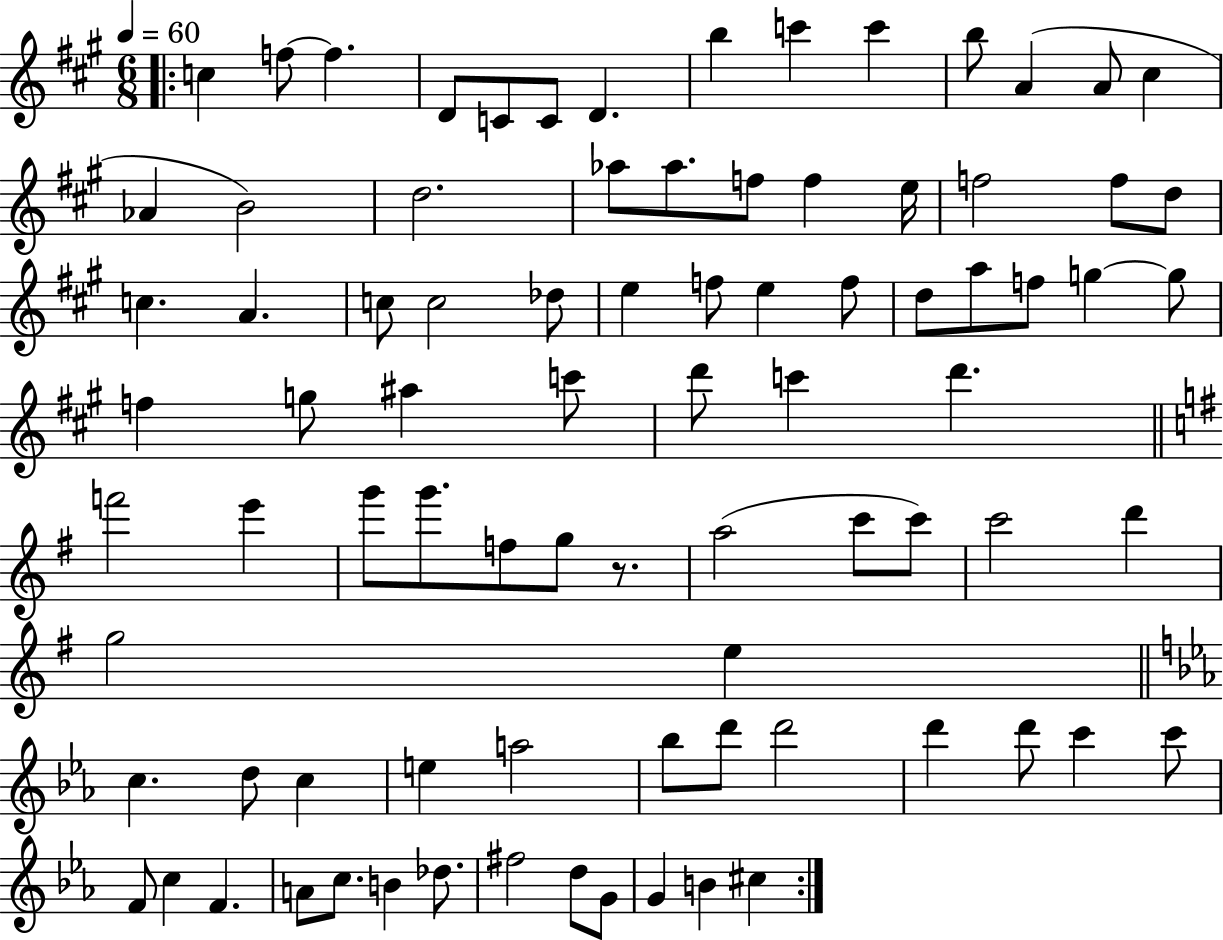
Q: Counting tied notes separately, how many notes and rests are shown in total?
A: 85